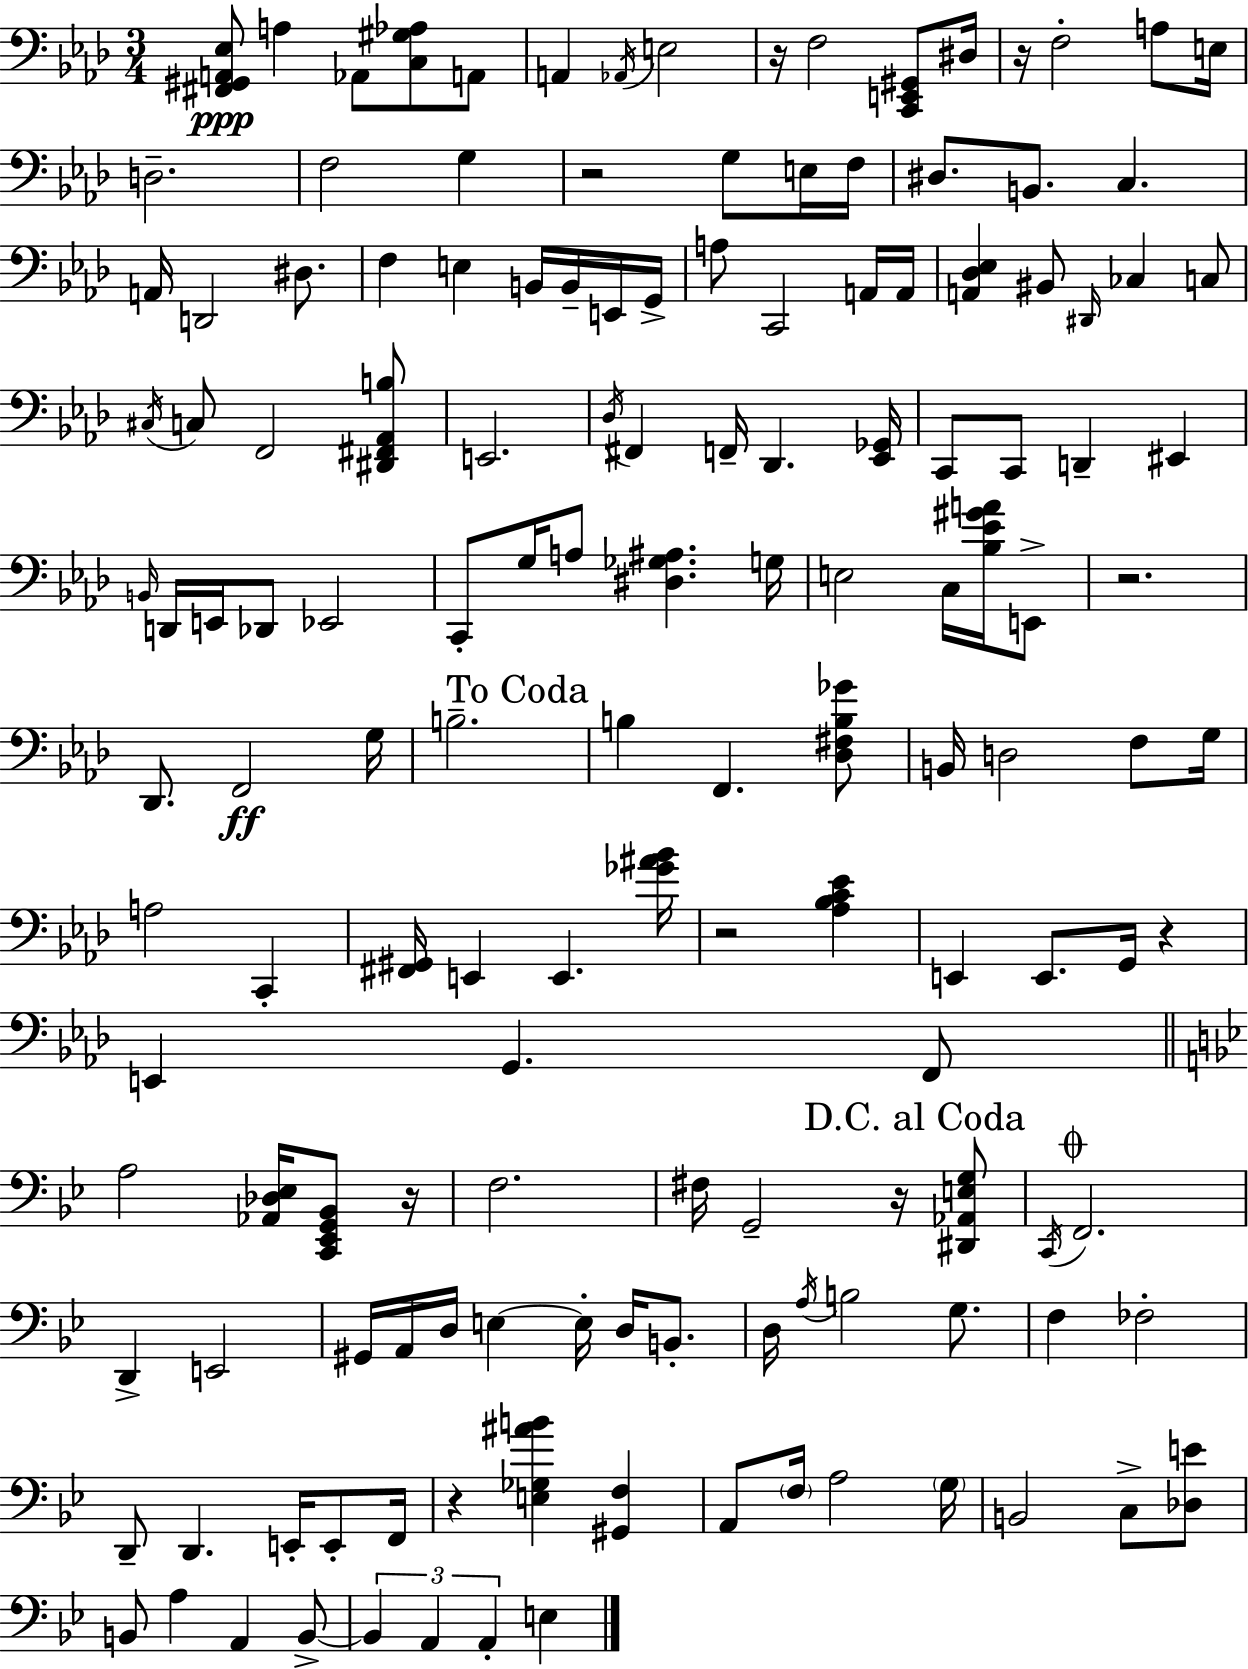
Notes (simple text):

[F#2,G#2,A2,Eb3]/e A3/q Ab2/e [C3,G#3,Ab3]/e A2/e A2/q {Ab2/s} E3/h R/s F3/h [C2,E2,G#2]/e D#3/s R/s F3/h A3/e E3/s D3/h. F3/h G3/q R/h G3/e E3/s F3/s D#3/e. B2/e. C3/q. A2/s D2/h D#3/e. F3/q E3/q B2/s B2/s E2/s G2/s A3/e C2/h A2/s A2/s [A2,Db3,Eb3]/q B#2/e {D#2/s} Cb3/q C3/e {C#3/s} C3/e F2/h [D#2,F#2,Ab2,B3]/e E2/h. {Db3/s} F#2/q F2/s Db2/q. [Eb2,Gb2]/s C2/e C2/e D2/q E#2/q {B2/s} D2/s E2/s Db2/e Eb2/h C2/e G3/s A3/e [D#3,Gb3,A#3]/q. G3/s E3/h C3/s [Bb3,Eb4,G#4,A4]/s E2/e R/h. Db2/e. F2/h G3/s B3/h. B3/q F2/q. [Db3,F#3,B3,Gb4]/e B2/s D3/h F3/e G3/s A3/h C2/q [F#2,G#2]/s E2/q E2/q. [Gb4,A#4,Bb4]/s R/h [Ab3,Bb3,C4,Eb4]/q E2/q E2/e. G2/s R/q E2/q G2/q. F2/e A3/h [Ab2,Db3,Eb3]/s [C2,Eb2,G2,Bb2]/e R/s F3/h. F#3/s G2/h R/s [D#2,Ab2,E3,G3]/e {C2/s} F2/h. D2/q E2/h G#2/s A2/s D3/s E3/q E3/s D3/s B2/e. D3/s {A3/s} B3/h G3/e. F3/q Fb3/h D2/e D2/q. E2/s E2/e F2/s R/q [E3,Gb3,A#4,B4]/q [G#2,F3]/q A2/e F3/s A3/h G3/s B2/h C3/e [Db3,E4]/e B2/e A3/q A2/q B2/e 3(B2/q A2/q A2/q) E3/q